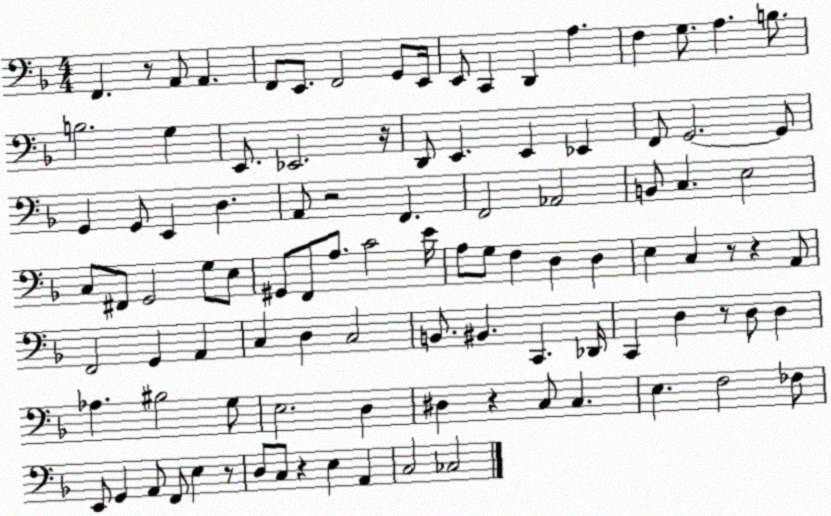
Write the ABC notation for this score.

X:1
T:
M:4/4
L:1/8
K:F clef=bass
F,,3 z A,, A,,3 | F,, E,,3/2 F,,4 G,, E,,/2 | E,, C,,2 D,,2 A,3 | F,2 G,3/2 A,3 =B,3/2 |
=B,6 G,2 | E,,3/2 _E,,6 z/2 | D,, E,,3 E,,2 _E,,2 | F,, G,,6- G,, |
G,,2 G,, E,,2 D,3 | A,, z4 F,,3 | F,,4 _A,,4 | =B,, C,3 E,4 |
C, ^F,, G,,4 G, E, | ^G,, F,, A,3/2 C4 E/2 | A, G, F,2 D,2 D,2 | E,2 C,2 z z2 A,, |
F,,4 G,,2 A,,2 | C,2 D,2 C,4 | =B,,3/2 ^B,,3 C,,3 _D,,/2 | C,,2 D,2 z D, D,2 |
_A,3 ^B,4 G, | E,6 D,2 | ^D,2 z2 C, C,3 | E,3 F,4 _F, |
E,, G,,2 A,, F,, E,2 z | D, C, z2 E,2 A,,2 | C,4 _C,4 |]